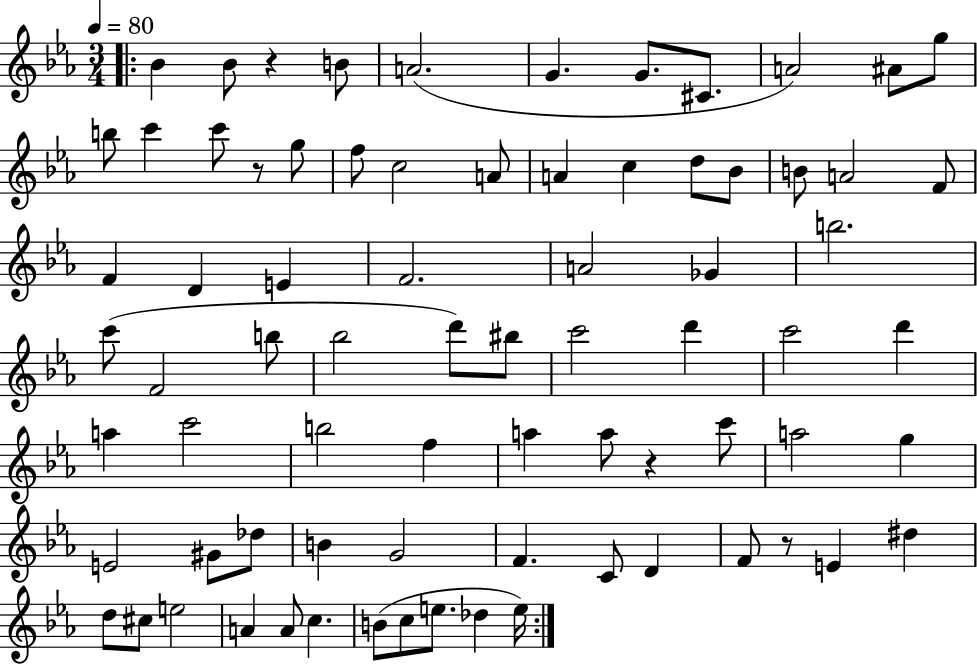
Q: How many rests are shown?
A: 4